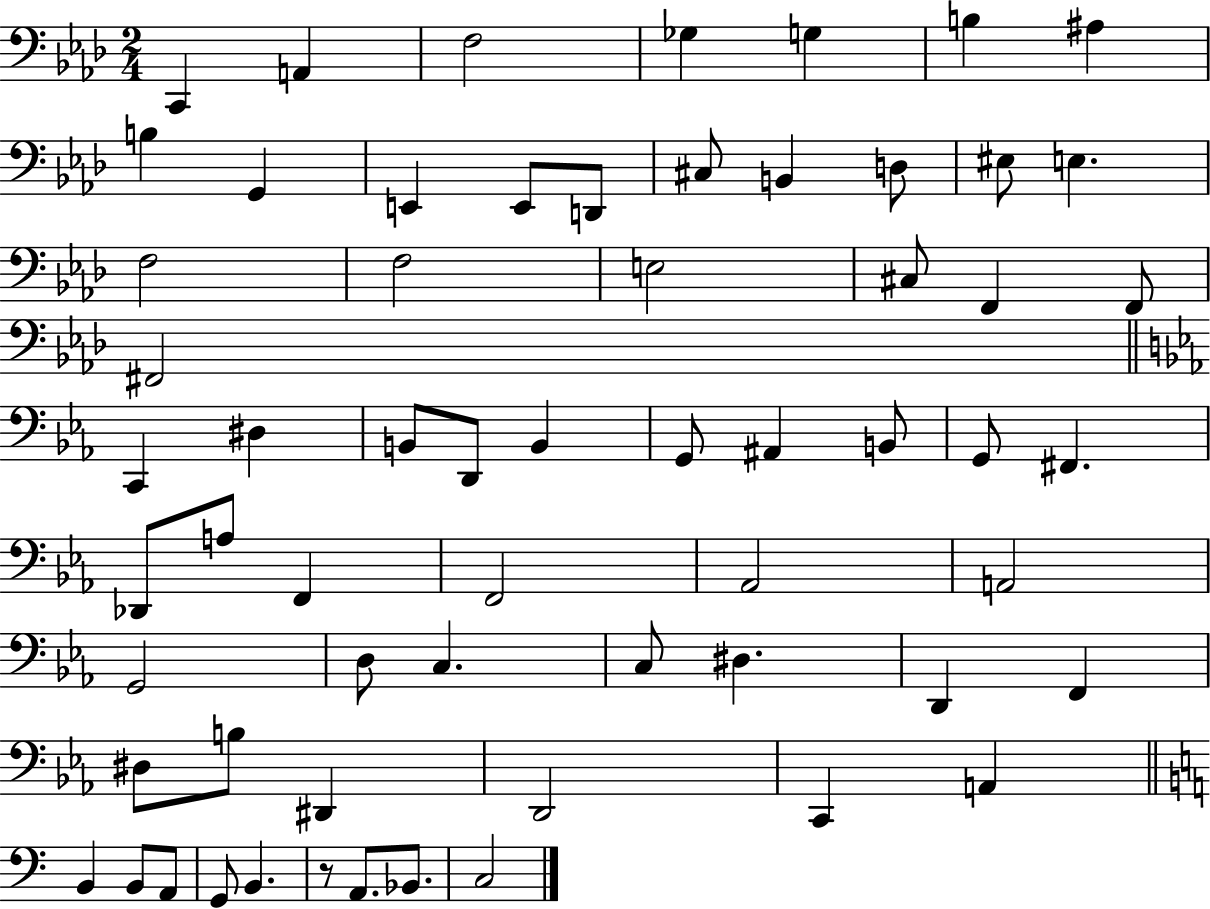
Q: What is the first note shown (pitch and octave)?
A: C2